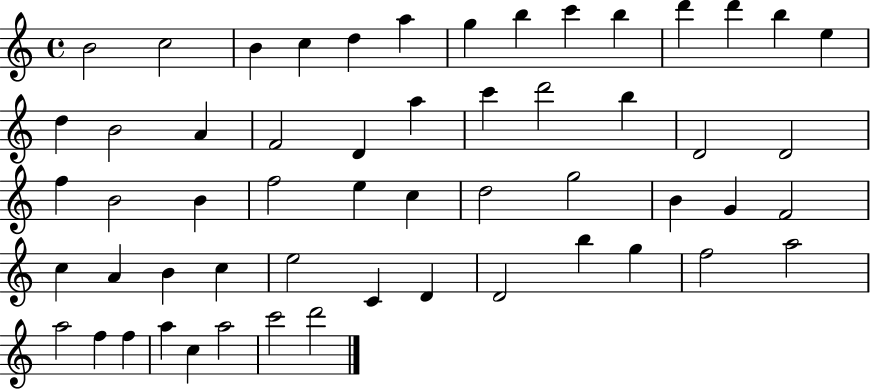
{
  \clef treble
  \time 4/4
  \defaultTimeSignature
  \key c \major
  b'2 c''2 | b'4 c''4 d''4 a''4 | g''4 b''4 c'''4 b''4 | d'''4 d'''4 b''4 e''4 | \break d''4 b'2 a'4 | f'2 d'4 a''4 | c'''4 d'''2 b''4 | d'2 d'2 | \break f''4 b'2 b'4 | f''2 e''4 c''4 | d''2 g''2 | b'4 g'4 f'2 | \break c''4 a'4 b'4 c''4 | e''2 c'4 d'4 | d'2 b''4 g''4 | f''2 a''2 | \break a''2 f''4 f''4 | a''4 c''4 a''2 | c'''2 d'''2 | \bar "|."
}